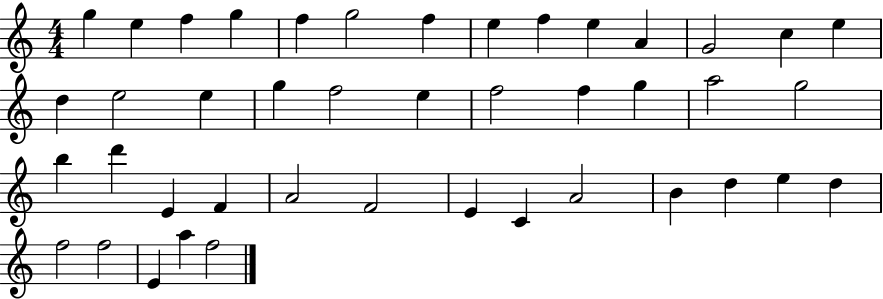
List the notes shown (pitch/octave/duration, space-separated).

G5/q E5/q F5/q G5/q F5/q G5/h F5/q E5/q F5/q E5/q A4/q G4/h C5/q E5/q D5/q E5/h E5/q G5/q F5/h E5/q F5/h F5/q G5/q A5/h G5/h B5/q D6/q E4/q F4/q A4/h F4/h E4/q C4/q A4/h B4/q D5/q E5/q D5/q F5/h F5/h E4/q A5/q F5/h